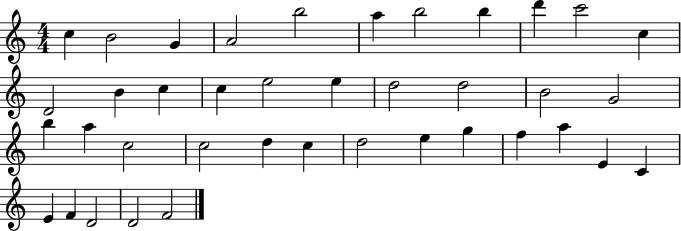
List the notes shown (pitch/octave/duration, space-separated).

C5/q B4/h G4/q A4/h B5/h A5/q B5/h B5/q D6/q C6/h C5/q D4/h B4/q C5/q C5/q E5/h E5/q D5/h D5/h B4/h G4/h B5/q A5/q C5/h C5/h D5/q C5/q D5/h E5/q G5/q F5/q A5/q E4/q C4/q E4/q F4/q D4/h D4/h F4/h